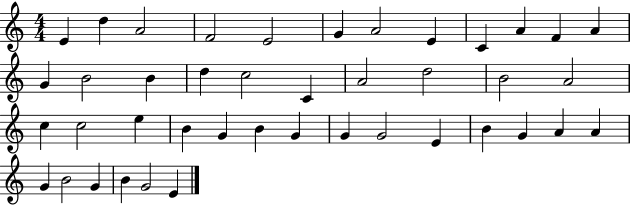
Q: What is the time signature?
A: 4/4